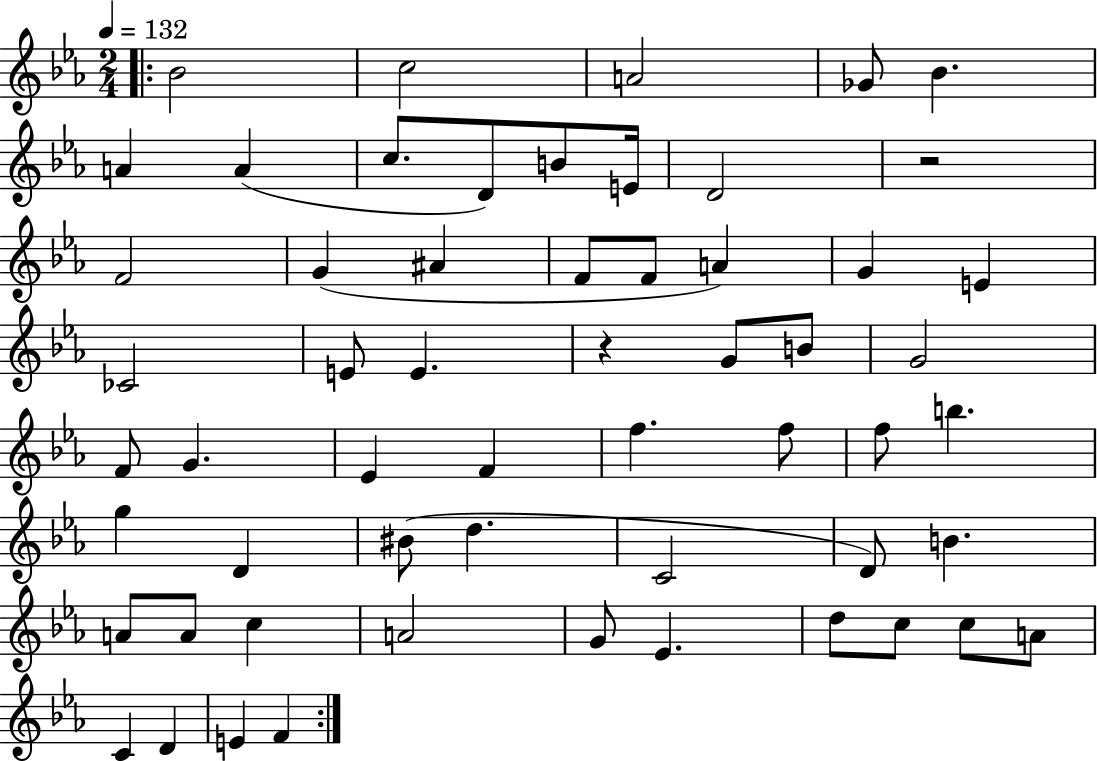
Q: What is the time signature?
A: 2/4